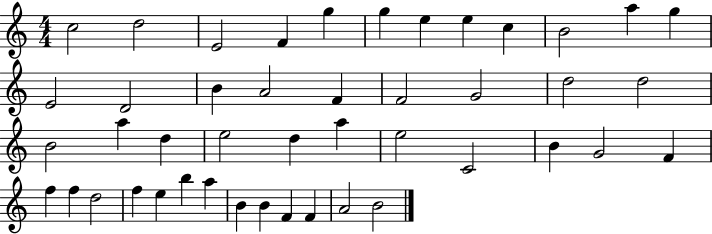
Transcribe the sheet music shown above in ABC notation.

X:1
T:
M:4/4
L:1/8
K:C
c4 d4 | E4 F2 g2 | g2 e2 e2 c2 | B4 a2 g2 |
E4 D4 | B2 A4 F2 | F4 G4 | d4 d4 |
B4 a2 d2 | e4 d2 a2 | e4 C4 | B2 G4 F2 |
f2 f2 d4 | f2 e2 b2 a2 | B2 B2 F2 F2 | A4 B4 |]